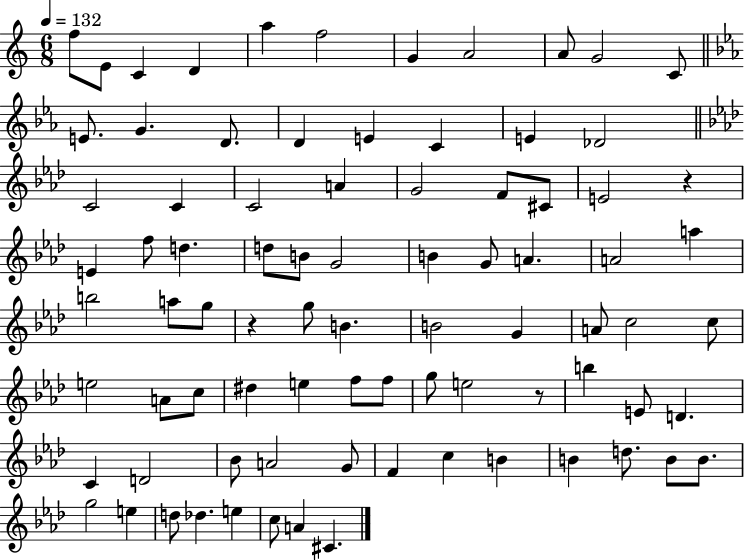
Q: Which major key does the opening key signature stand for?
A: C major